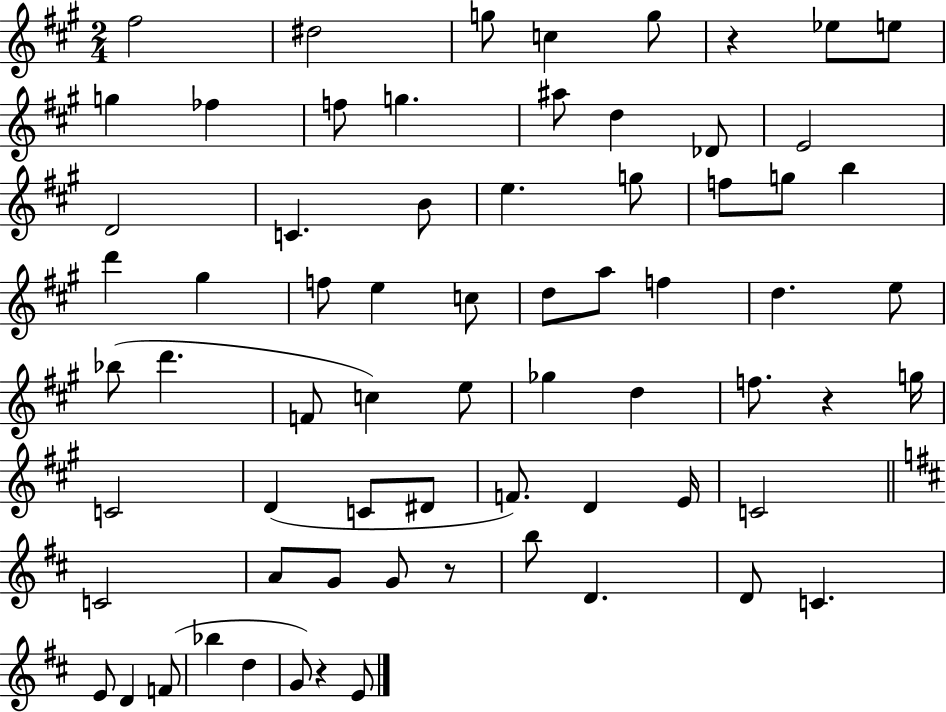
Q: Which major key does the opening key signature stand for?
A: A major